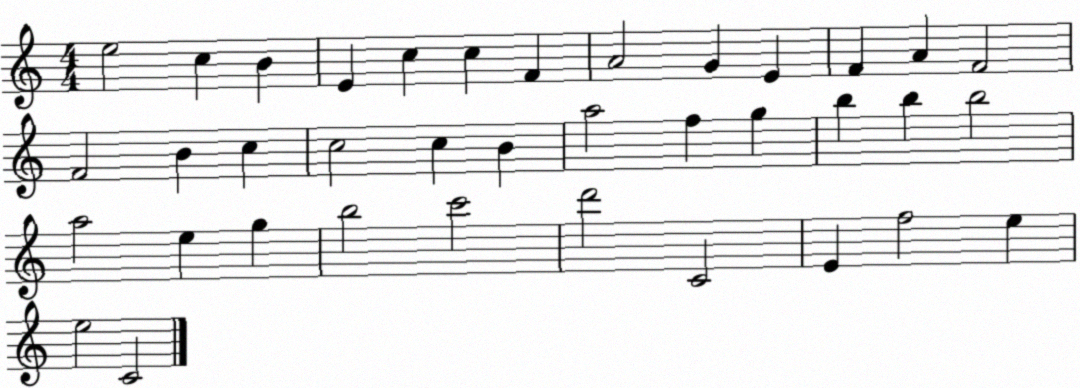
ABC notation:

X:1
T:
M:4/4
L:1/8
K:C
e4 c2 B2 | E2 c2 c2 F2 | A4 G2 E2 | F2 A2 F4 |
F4 B2 c2 | c4 c2 B2 | a4 f2 g2 | b2 b2 b4 |
a4 e2 g2 | b4 c'4 | d'4 C4 | E2 f4 e2 |
e4 C4 |]